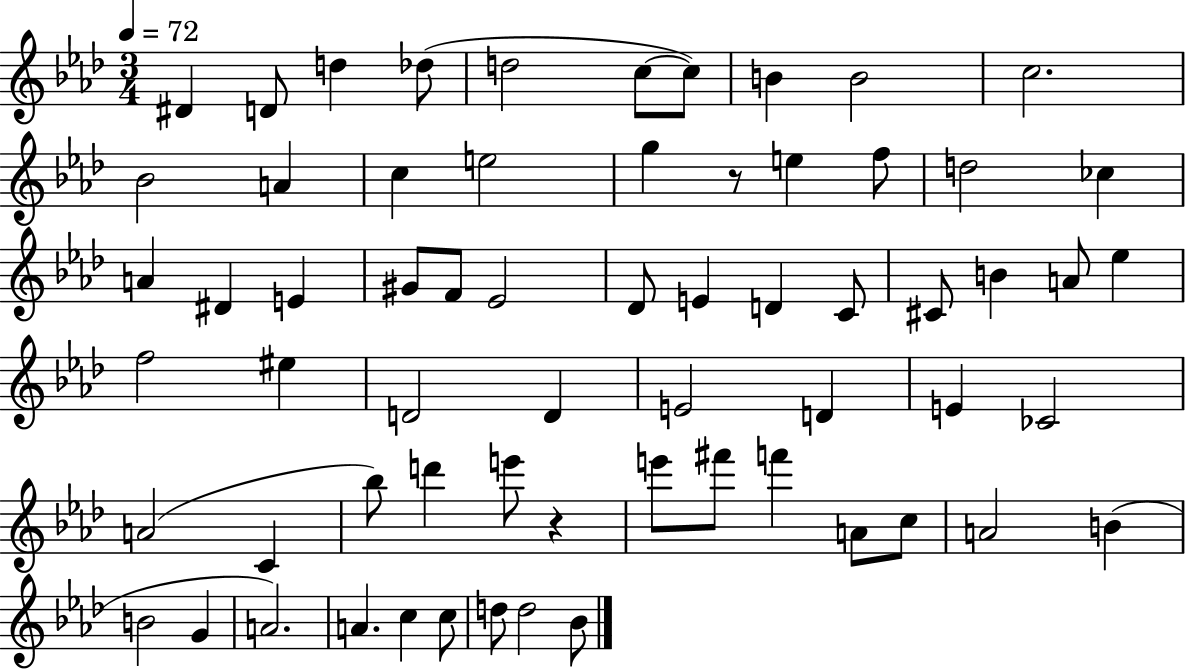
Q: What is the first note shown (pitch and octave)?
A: D#4